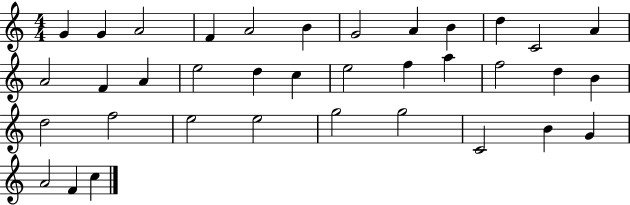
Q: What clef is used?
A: treble